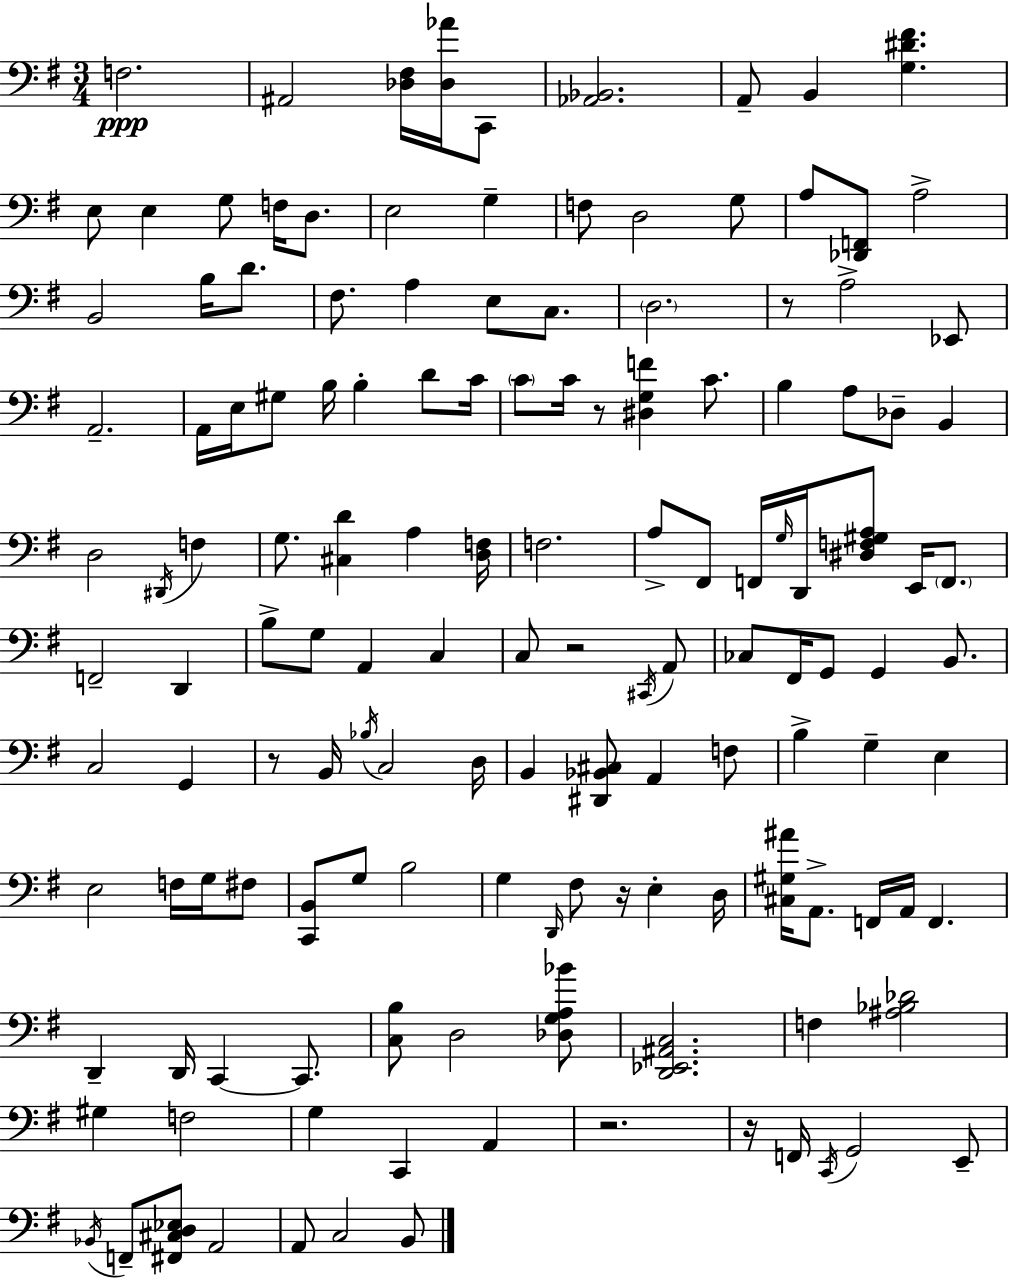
X:1
T:
M:3/4
L:1/8
K:Em clef=bass
!ppp!=F,6 | ^A,,4 [_D,F,]/2 [_D,_A]/2 C,, | [_A,,_B,,]6 | !tenuto!A,, B,,2 [G,^DF]3 |
E, E,2 G, =F,/2 D,3/2 | E,4 !tenuto!G,2 | =F, D,4 G, | A, [_D,,=F,,] !accent!A,4 |
B,,4 B,/2 D3/2 | F,3/2 A,2 E, C,3/2 | D,6 | z !accent!A,4 _E,, |
!tenuto!A,,6 | A,,/2 E,/2 ^G, B,/2 .B,2 D C/2 | C C/2 z [^D,G,=F]2 C3/2 | B,2 A, !tenuto!_D, B,,2 |
D,4 {/^D,,/2} =F,2 | G,3/2 [^C,D]2 A,2 [D,=F,]/2 | =F,6 | !accent!A, F,, =F,,/2 {G,/2} D,,/2 [^D,=F,^G,A,] E,,/2 =F,,3/2 |
!tenuto!=F,,4 D,,2 | !accent!B, G, A,,2 C,2 | C, z4 {/^C,,/2} A,, | _C, F,,/2 G,, G,,2 B,,3/2 |
C,4 G,,2 | z B,,/2 {/_B,/2} C,4 D,/2 | B,,2 [^D,,_B,,^C,] A,,2 =F, | !accent!B,2 !tenuto!G,2 E,2 |
E,4 =F,/2 G,/2 ^F, | [C,,B,,] G, B,4 | G,2 {D,,/2} F, z/2 .E,2 D,/2 | [^C,^G,^A]/2 !accent!=A,,3/2 =F,,/2 =A,,/2 =F,,3 |
!tenuto!D,,2 D,,/2 C,,2- C,,3/2 | [C,B,] D,4 [_D,G,A,_B] | [D,,_E,,^A,,C,]6 | =F,2 [^A,_B,_D]4 |
^G,2 =F,4 | G,2 C,,2 A,,2 | z6 | z/2 =F,,/2 {/C,,/2} G,,4 !tenuto!E,, |
{/_B,,/2} !tenuto!=F,, [^F,,^C,D,_E,] A,,4 | A,, C,4 B,, |]